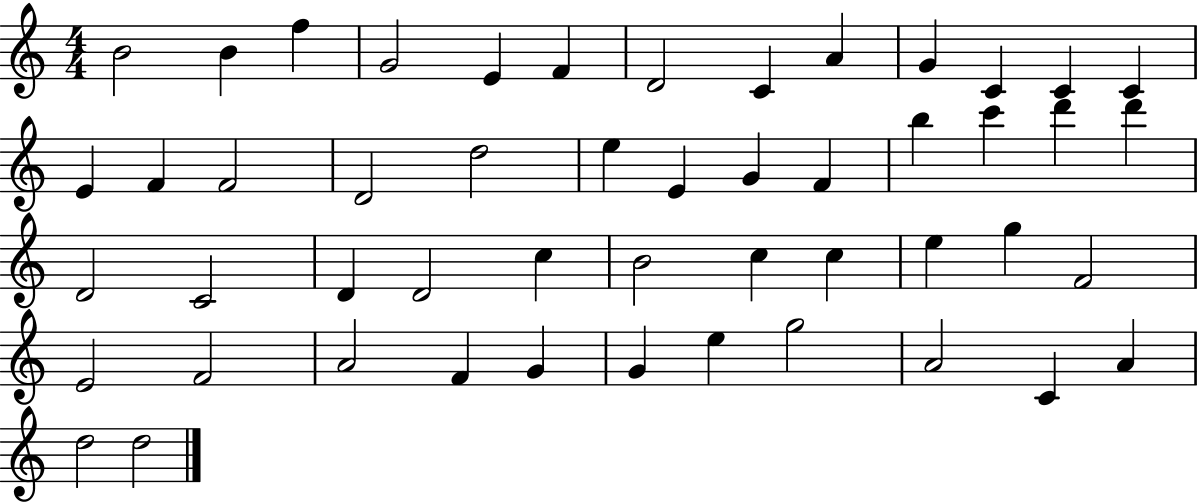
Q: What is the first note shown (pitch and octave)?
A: B4